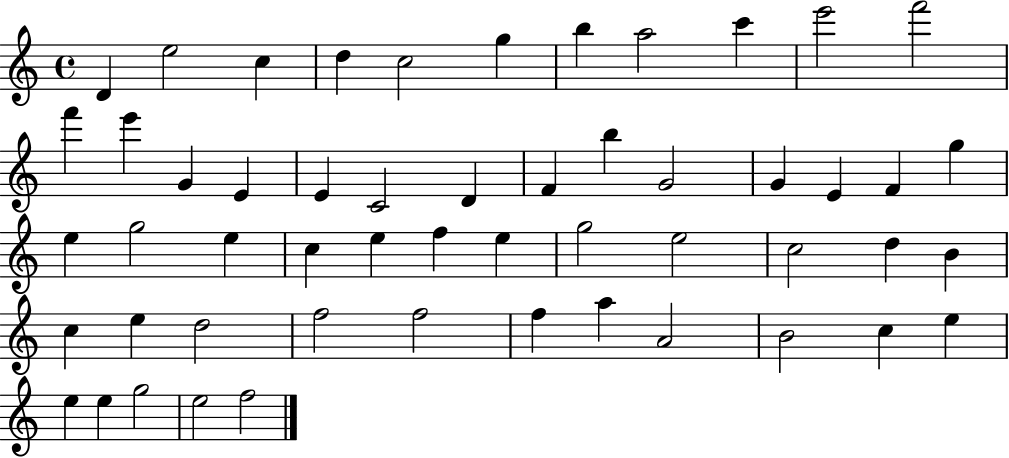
X:1
T:
M:C
L:1/8
K:C
D2 e4 c2 | d2 c4 g2 | b2 a4 c'2 | e'4 f'4 |
f'2 e'2 G2 E2 | E2 C4 D2 | F2 b2 G4 | G2 E2 F2 g2 |
e2 g4 e2 | c2 e2 f2 e2 | g4 e4 | c4 d2 B2 |
c2 e2 d4 | f4 f4 | f2 a2 A4 | B4 c2 e2 |
e2 e2 g4 | e4 f4 |]